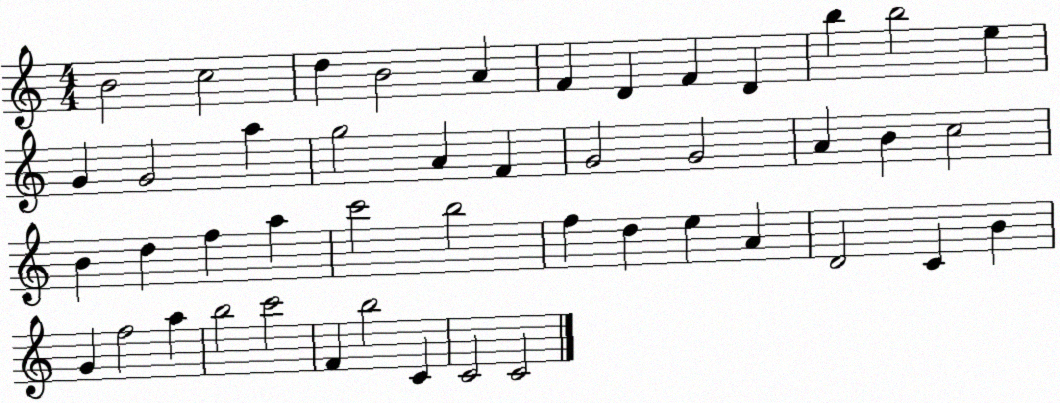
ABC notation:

X:1
T:
M:4/4
L:1/8
K:C
B4 c4 | d2 B4 A2 | F2 D2 F2 D2 | b2 b4 e2 |
G2 G4 a2 | g4 A2 F2 | G4 G4 | A2 B2 c4 |
B2 d2 f2 a2 | c'4 b4 | f2 d2 e2 A2 | D4 C2 B2 |
G2 f4 a2 | b4 c'4 | F2 b4 C2 | C4 C4 |]